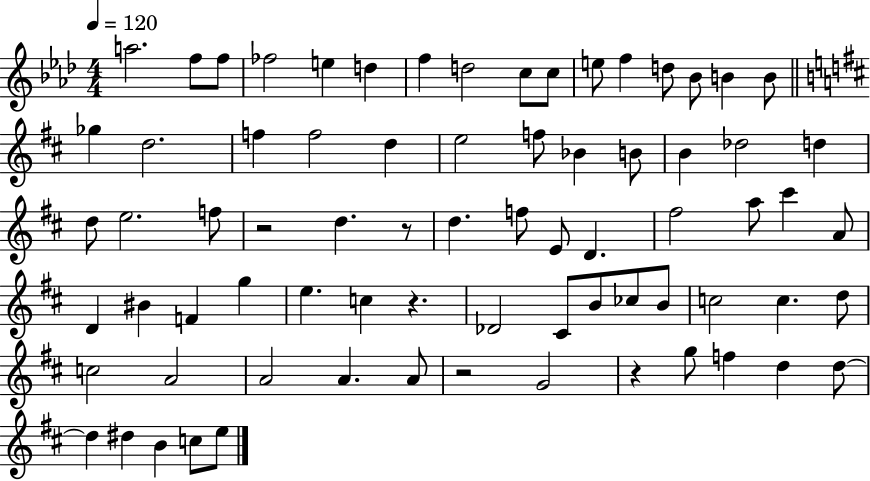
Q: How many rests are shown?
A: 5